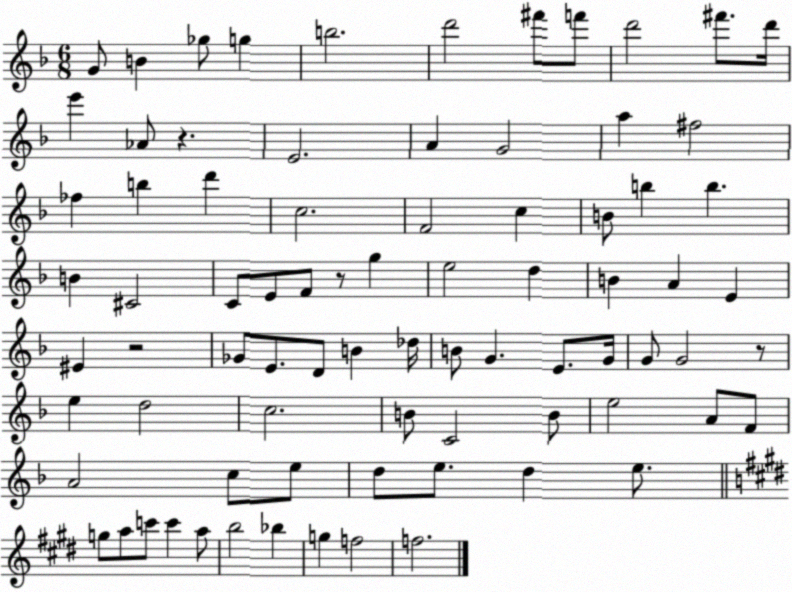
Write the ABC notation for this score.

X:1
T:
M:6/8
L:1/8
K:F
G =B2 _g =g2 | =b6 | d'4 ^f' =f' | d'4 ^f'3/2 d'/2 |
e'2 _A z3 | E6 | A2 G4 | a2 ^f4 |
_f2 =b2 d'2 | c6 | F4 c2 | =B =b2 =b3 |
=B2 ^C4 | C E F z g2 | e4 d2 | =B2 A2 E2 |
^E2 z4 | _G E3/2 D =B2 _d/2 | =B G3 E3/2 G/2 | G G4 z |
e2 d4 | c6 | =B C4 =B | e4 A F |
A4 c e | d e3/2 d2 e3/2 ||
K:E
=g a =c' =c'2 a | b4 _b2 | =g2 =f4 | =f6 |]